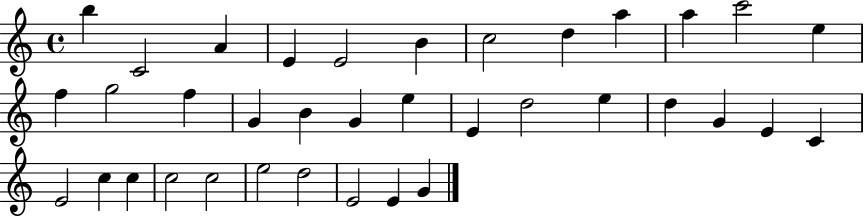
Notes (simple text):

B5/q C4/h A4/q E4/q E4/h B4/q C5/h D5/q A5/q A5/q C6/h E5/q F5/q G5/h F5/q G4/q B4/q G4/q E5/q E4/q D5/h E5/q D5/q G4/q E4/q C4/q E4/h C5/q C5/q C5/h C5/h E5/h D5/h E4/h E4/q G4/q